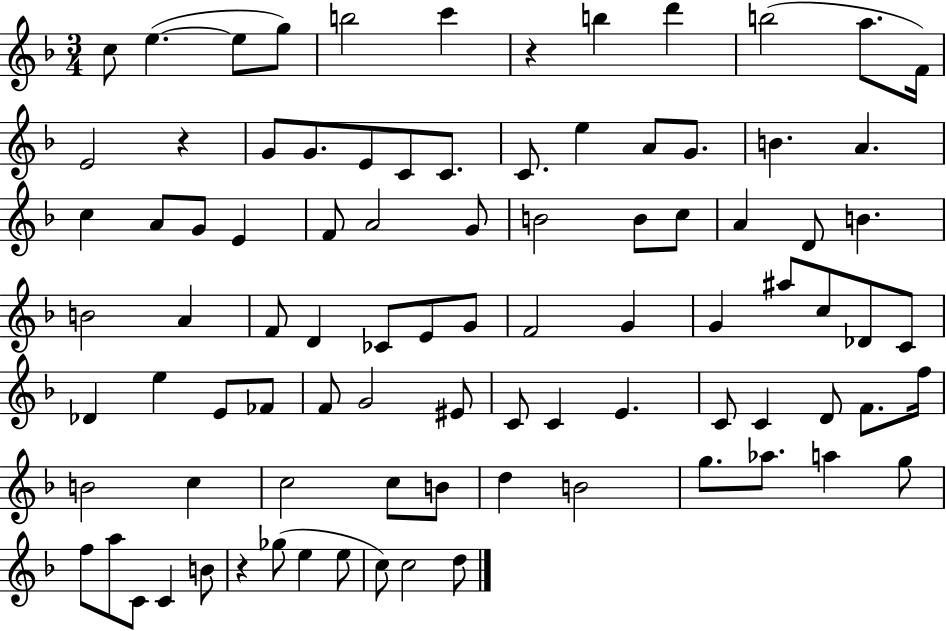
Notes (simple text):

C5/e E5/q. E5/e G5/e B5/h C6/q R/q B5/q D6/q B5/h A5/e. F4/s E4/h R/q G4/e G4/e. E4/e C4/e C4/e. C4/e. E5/q A4/e G4/e. B4/q. A4/q. C5/q A4/e G4/e E4/q F4/e A4/h G4/e B4/h B4/e C5/e A4/q D4/e B4/q. B4/h A4/q F4/e D4/q Cb4/e E4/e G4/e F4/h G4/q G4/q A#5/e C5/e Db4/e C4/e Db4/q E5/q E4/e Fb4/e F4/e G4/h E#4/e C4/e C4/q E4/q. C4/e C4/q D4/e F4/e. F5/s B4/h C5/q C5/h C5/e B4/e D5/q B4/h G5/e. Ab5/e. A5/q G5/e F5/e A5/e C4/e C4/q B4/e R/q Gb5/e E5/q E5/e C5/e C5/h D5/e